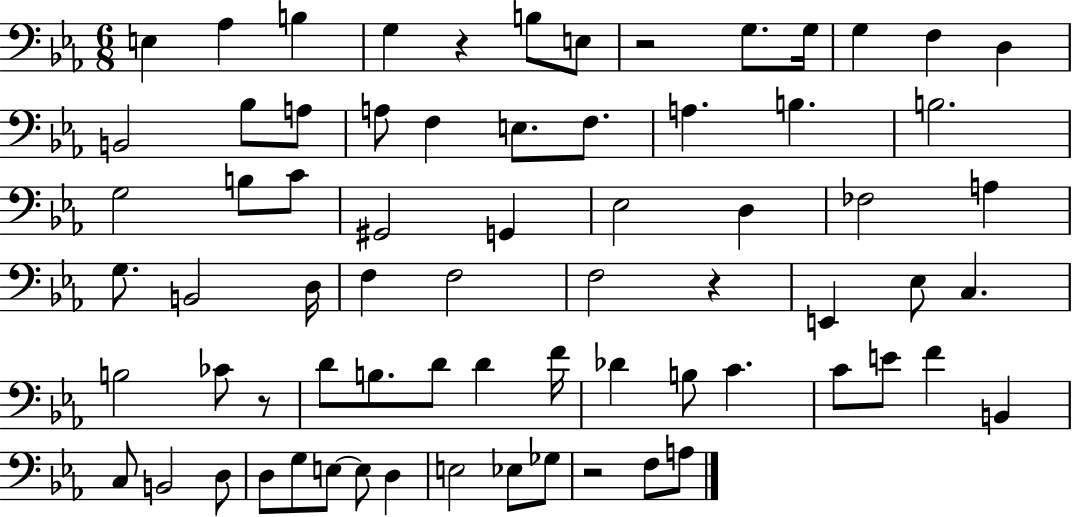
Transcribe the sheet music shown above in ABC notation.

X:1
T:
M:6/8
L:1/8
K:Eb clef=bass
=E,2 A,2 =B,2 | G,2 z2 =B, =E, | z4 G,3/2 G,/2 | G,2 F,2 D,2 |
=B,,4 _B, =A, | =A, F,2 =E,3/2 F,3/2 | =A,3 =B,3 | =B,6 |
G,4 =B, C | ^G,,4 =G,,2 | E,4 D,2 | _F,4 =A,2 |
G,3/2 =B,,4 D,/2 | F,2 F,4 | F,4 z2 | =E,,2 _E, C,3 |
=B,4 _C z | D =B,3/2 D D2 F/2 | _D2 =B, C3 | C =E F2 =B,,2 |
C, =B,,4 D, | D, G, =E,- =E, D,2 | =E,4 _E, _G, | z4 F, =A, |]